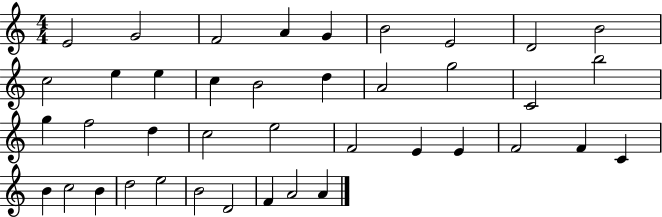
E4/h G4/h F4/h A4/q G4/q B4/h E4/h D4/h B4/h C5/h E5/q E5/q C5/q B4/h D5/q A4/h G5/h C4/h B5/h G5/q F5/h D5/q C5/h E5/h F4/h E4/q E4/q F4/h F4/q C4/q B4/q C5/h B4/q D5/h E5/h B4/h D4/h F4/q A4/h A4/q